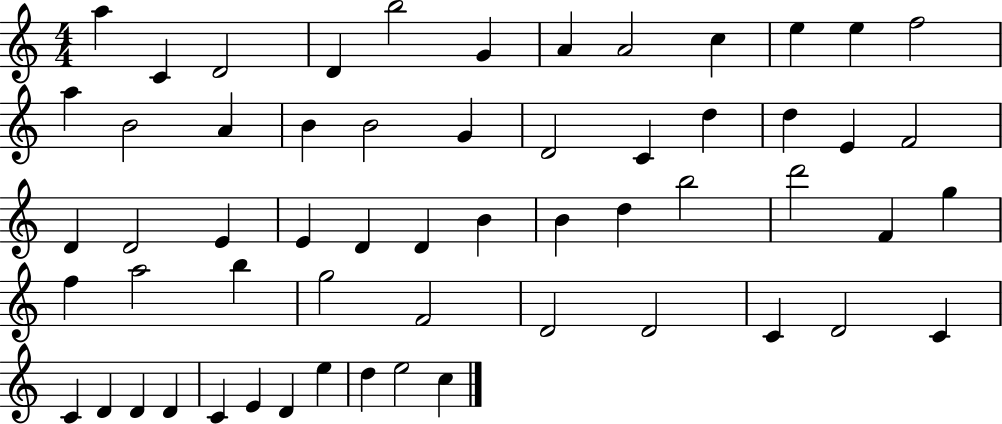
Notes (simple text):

A5/q C4/q D4/h D4/q B5/h G4/q A4/q A4/h C5/q E5/q E5/q F5/h A5/q B4/h A4/q B4/q B4/h G4/q D4/h C4/q D5/q D5/q E4/q F4/h D4/q D4/h E4/q E4/q D4/q D4/q B4/q B4/q D5/q B5/h D6/h F4/q G5/q F5/q A5/h B5/q G5/h F4/h D4/h D4/h C4/q D4/h C4/q C4/q D4/q D4/q D4/q C4/q E4/q D4/q E5/q D5/q E5/h C5/q